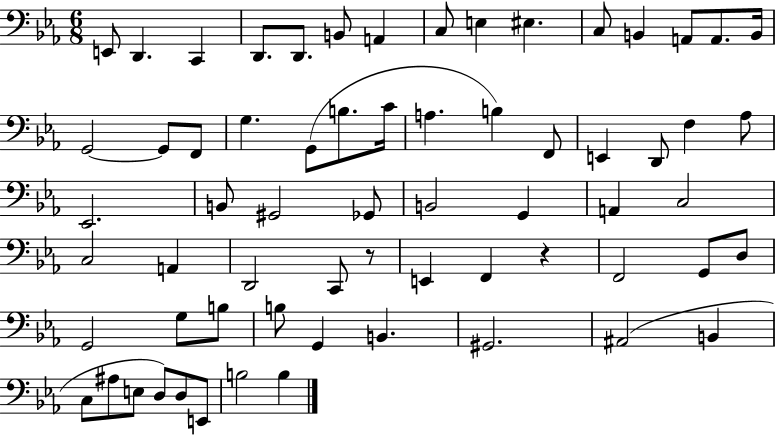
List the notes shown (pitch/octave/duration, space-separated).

E2/e D2/q. C2/q D2/e. D2/e. B2/e A2/q C3/e E3/q E#3/q. C3/e B2/q A2/e A2/e. B2/s G2/h G2/e F2/e G3/q. G2/e B3/e. C4/s A3/q. B3/q F2/e E2/q D2/e F3/q Ab3/e Eb2/h. B2/e G#2/h Gb2/e B2/h G2/q A2/q C3/h C3/h A2/q D2/h C2/e R/e E2/q F2/q R/q F2/h G2/e D3/e G2/h G3/e B3/e B3/e G2/q B2/q. G#2/h. A#2/h B2/q C3/e A#3/e E3/e D3/e D3/e E2/e B3/h B3/q